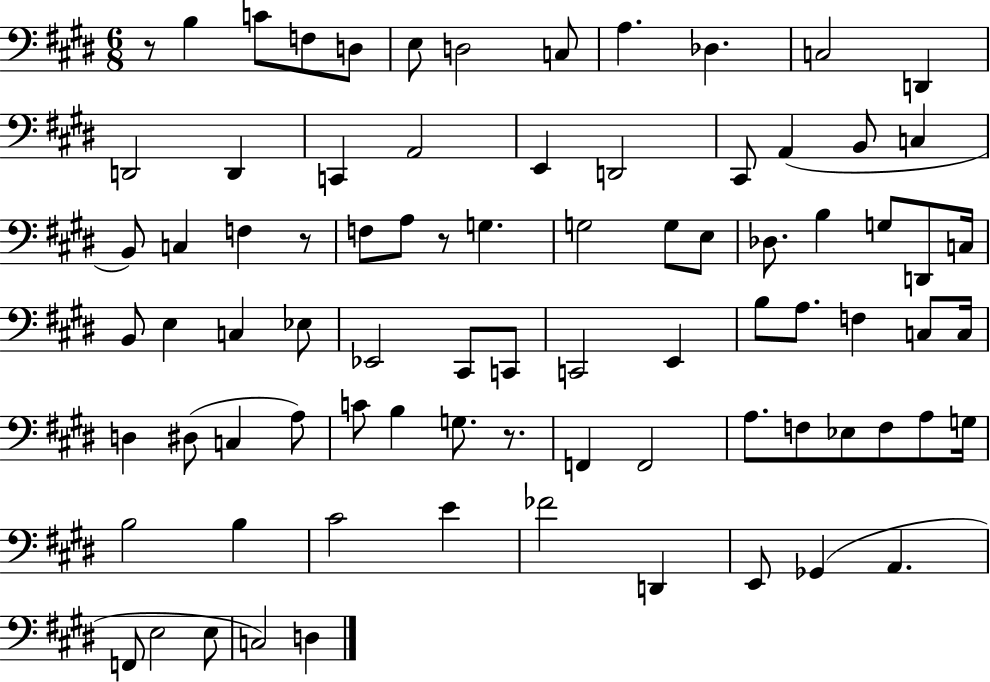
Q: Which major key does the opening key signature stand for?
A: E major